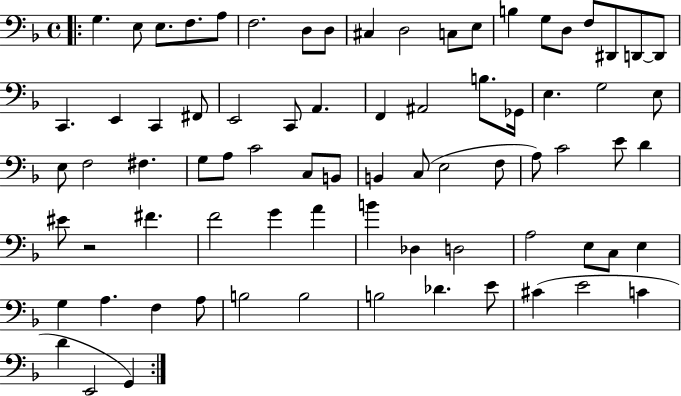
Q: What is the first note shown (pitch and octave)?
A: G3